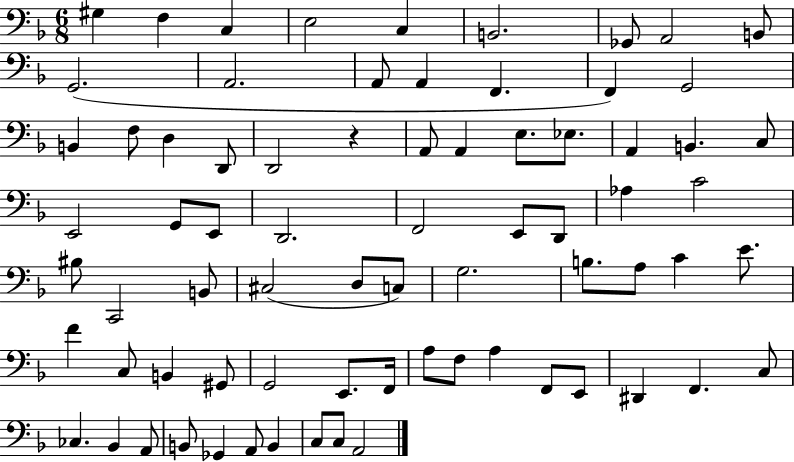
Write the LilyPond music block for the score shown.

{
  \clef bass
  \numericTimeSignature
  \time 6/8
  \key f \major
  gis4 f4 c4 | e2 c4 | b,2. | ges,8 a,2 b,8 | \break g,2.( | a,2. | a,8 a,4 f,4. | f,4) g,2 | \break b,4 f8 d4 d,8 | d,2 r4 | a,8 a,4 e8. ees8. | a,4 b,4. c8 | \break e,2 g,8 e,8 | d,2. | f,2 e,8 d,8 | aes4 c'2 | \break bis8 c,2 b,8 | cis2( d8 c8) | g2. | b8. a8 c'4 e'8. | \break f'4 c8 b,4 gis,8 | g,2 e,8. f,16 | a8 f8 a4 f,8 e,8 | dis,4 f,4. c8 | \break ces4. bes,4 a,8 | b,8 ges,4 a,8 b,4 | c8 c8 a,2 | \bar "|."
}